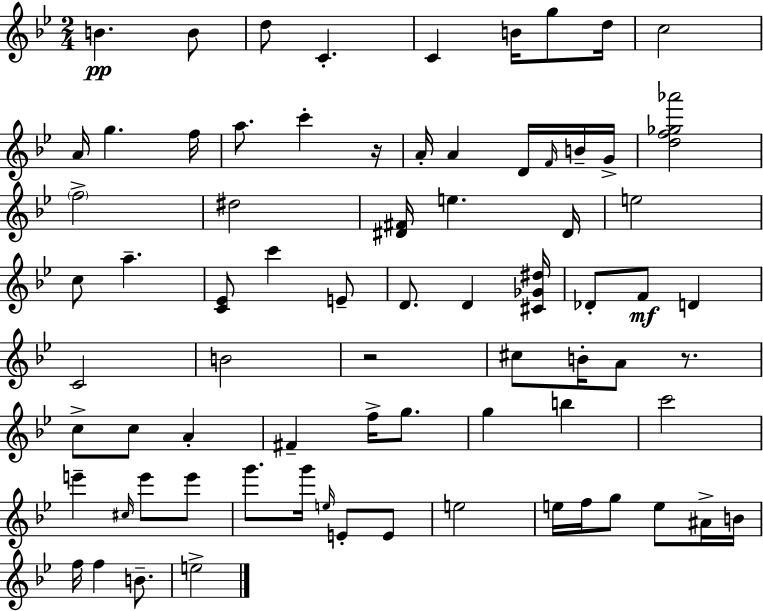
X:1
T:
M:2/4
L:1/8
K:Bb
!pp!=B3 =B | d .C3 | C2 =B/2 g d/2 | c4 |
A/2 g3 f/2 | a3/2 .c'2 z/2 | .A/2 A2 D/2 {F/2} !tenuto!=B/2 !accent!G/2 | [df_g_a']4 |
!accent!f4 | ^d4 | [^D^F]/2 =e3 ^D/2 | =e4 |
c !tenuto!a3 | [CE] c'2 !tenuto!=E | D3/2 D2 [^C_G^d]/2 | ._D !mf!F =D2 |
C4 | =B4 | z4 | ^c .=B/2 A z3/2 |
!accent!c c .A2 | !tenuto!^F2 !accent!=f/2 g3/2 | g2 =b2 | c'4 |
!tenuto!=e'2 {^c/2} =e' =e' | g'3/2 g'/2 {=e/2} .=E =E | =e4 | =e/2 f/2 g =e !accent!^A/2 =B/2 |
f/2 f2 !tenuto!=B3/2 | !accent!=e4 |]